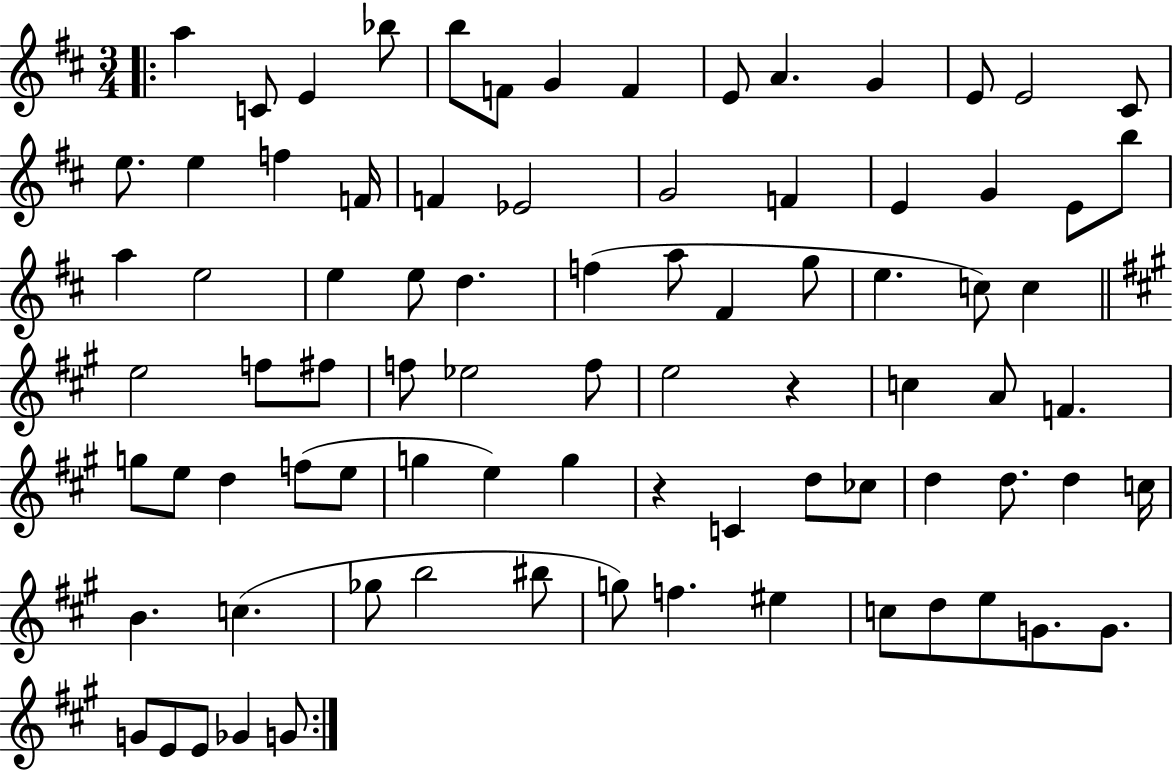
X:1
T:
M:3/4
L:1/8
K:D
|: a2 =C E2 _b | b =F G2 =F2 | E A3 G2 | E E4 C |
e3/2 e2 =f2 =F/2 | =F2 _E4 | G4 =F2 | E2 G2 E b |
a2 e4 | e2 e d3 | (=f2 a ^F2 g | e3 =c) =c2 ||
K:A
e4 =f ^f | =f _e4 =f | e4 z2 | =c2 A =F3 |
=g e d2 (=f e | =g2 e2) =g2 | z2 =C2 d _c | d2 d3/2 d2 =c/2 |
B3 (=c3 | _g b4 ^b | =g) =f3 ^e2 | =c d e =G3/2 =G3/2 |
=G E E _G2 =G :|